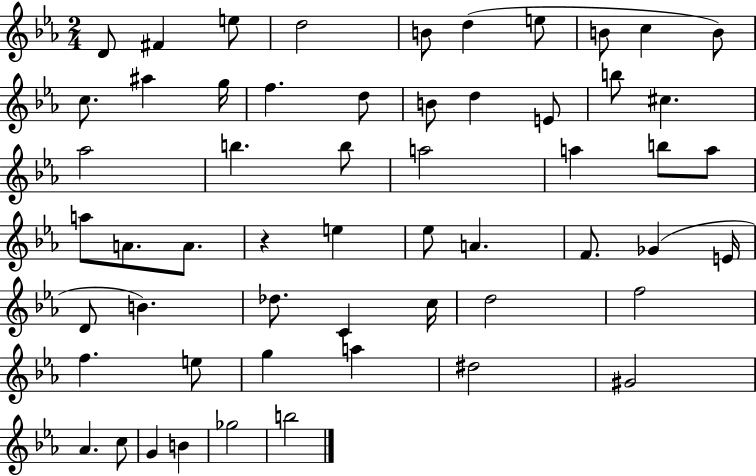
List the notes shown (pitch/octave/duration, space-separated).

D4/e F#4/q E5/e D5/h B4/e D5/q E5/e B4/e C5/q B4/e C5/e. A#5/q G5/s F5/q. D5/e B4/e D5/q E4/e B5/e C#5/q. Ab5/h B5/q. B5/e A5/h A5/q B5/e A5/e A5/e A4/e. A4/e. R/q E5/q Eb5/e A4/q. F4/e. Gb4/q E4/s D4/e B4/q. Db5/e. C4/q C5/s D5/h F5/h F5/q. E5/e G5/q A5/q D#5/h G#4/h Ab4/q. C5/e G4/q B4/q Gb5/h B5/h